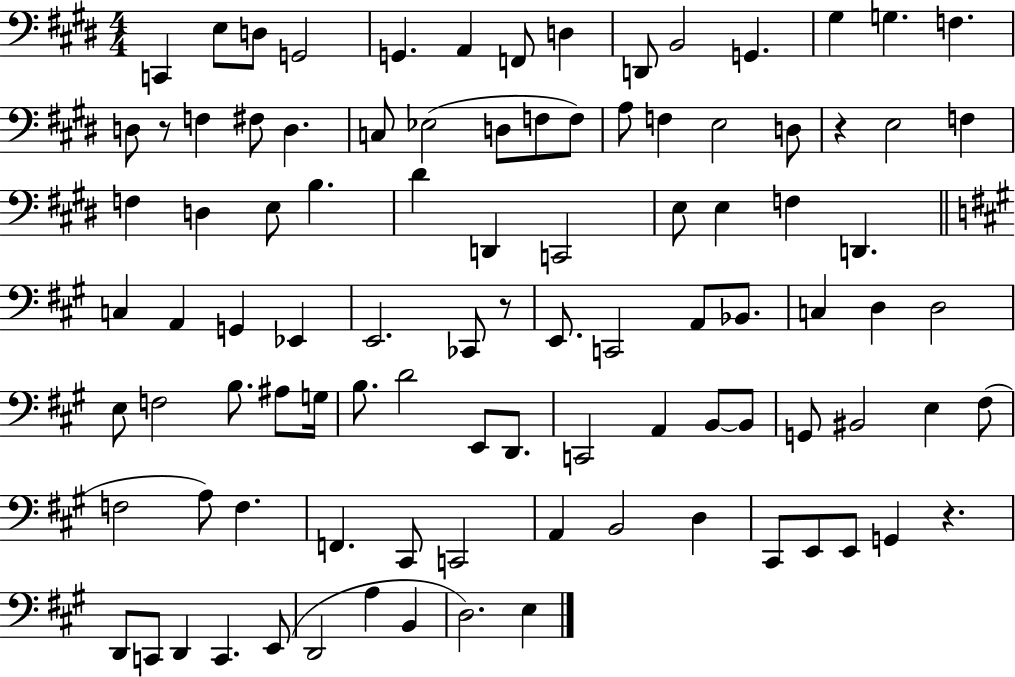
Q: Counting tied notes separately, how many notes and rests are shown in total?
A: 97